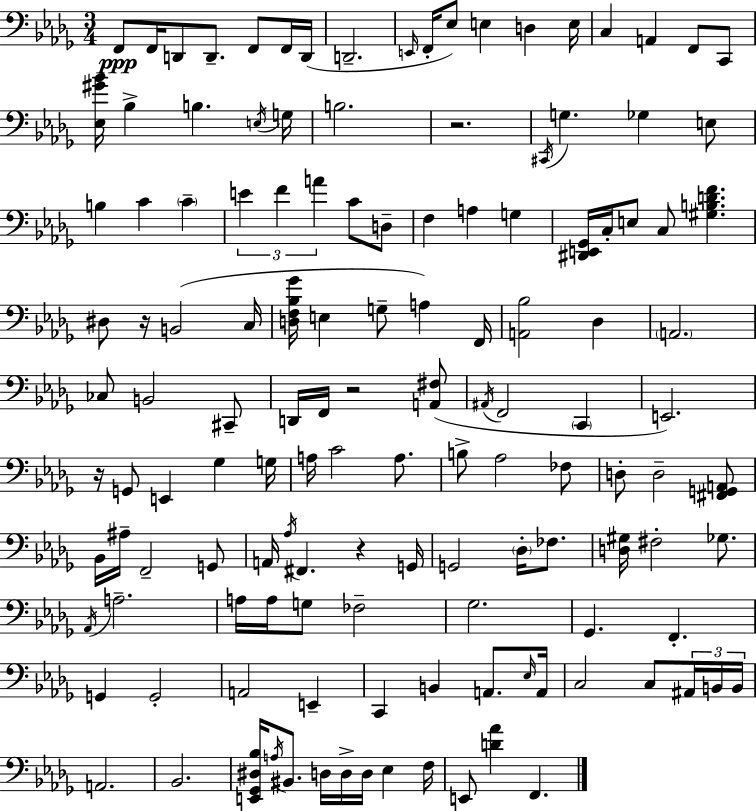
{
  \clef bass
  \numericTimeSignature
  \time 3/4
  \key bes \minor
  f,8\ppp f,16 d,8 d,8.-- f,8 f,16 d,16( | d,2.-- | \grace { e,16 } f,16-. ees8) e4 d4 e16 | c4 a,4 f,8 c,8 | \break <ees gis' bes'>16 bes4-> b4. \acciaccatura { e16 } g16 | b2. | r2. | \acciaccatura { cis,16 } g4. ges4 e8 | \break b4 c'4 \parenthesize c'4-- | \tuplet 3/2 { e'4 f'4 a'4 } c'8 d8-- | f4 a4 g4 | <dis, e, ges,>16 c16-. e8 c8 <gis b d' f'>4. | \break dis8 r16 b,2( c16 | <d f bes ges'>16 e4 g8-- a4) f,16 | <a, bes>2 des4 | \parenthesize a,2. | \break ces8 b,2 cis,8-- | d,16 f,16 r2 <a, fis>8( | \acciaccatura { ais,16 } f,2 \parenthesize c,4 | e,2.) | \break r16 g,8 e,4 ges4 g16 | a16 c'2 a8. | b8-> aes2 fes8 | d8-. d2-- <fis, g, a,>8 | \break bes,16 ais16-- f,2-- g,8 | a,16 \acciaccatura { aes16 } fis,4. r4 g,16 | g,2 \parenthesize des16-. fes8. | <d gis>16 fis2-. ges8. | \break \acciaccatura { aes,16 } a2.-- | a16 a16 g8 fes2-- | ges2. | ges,4. f,4.-. | \break g,4 g,2-. | a,2 e,4-- | c,4 b,4 a,8. \grace { ees16 } a,16 | c2 c8 \tuplet 3/2 { ais,16 b,16 b,16 } | \break a,2. | bes,2. | <e, ges, dis bes>16 \acciaccatura { a16 } bis,8. d16 d16-> d16 ees4 f16 | e,8 <d' aes'>4 f,4. | \break \bar "|."
}